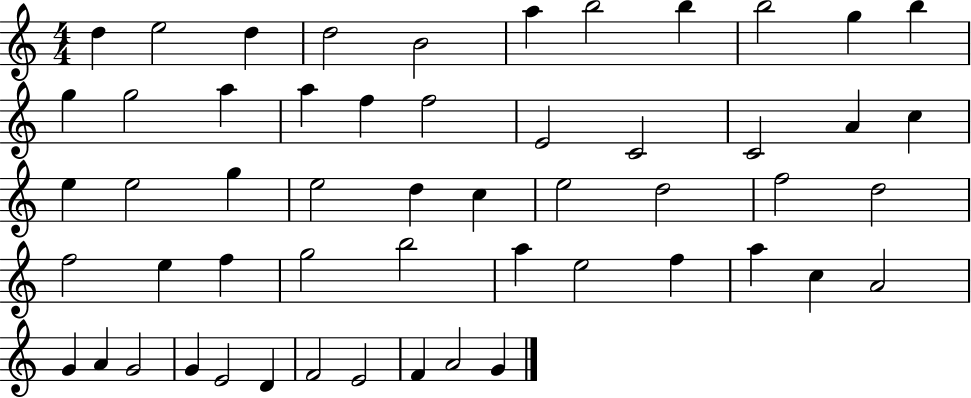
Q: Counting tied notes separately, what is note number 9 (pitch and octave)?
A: B5